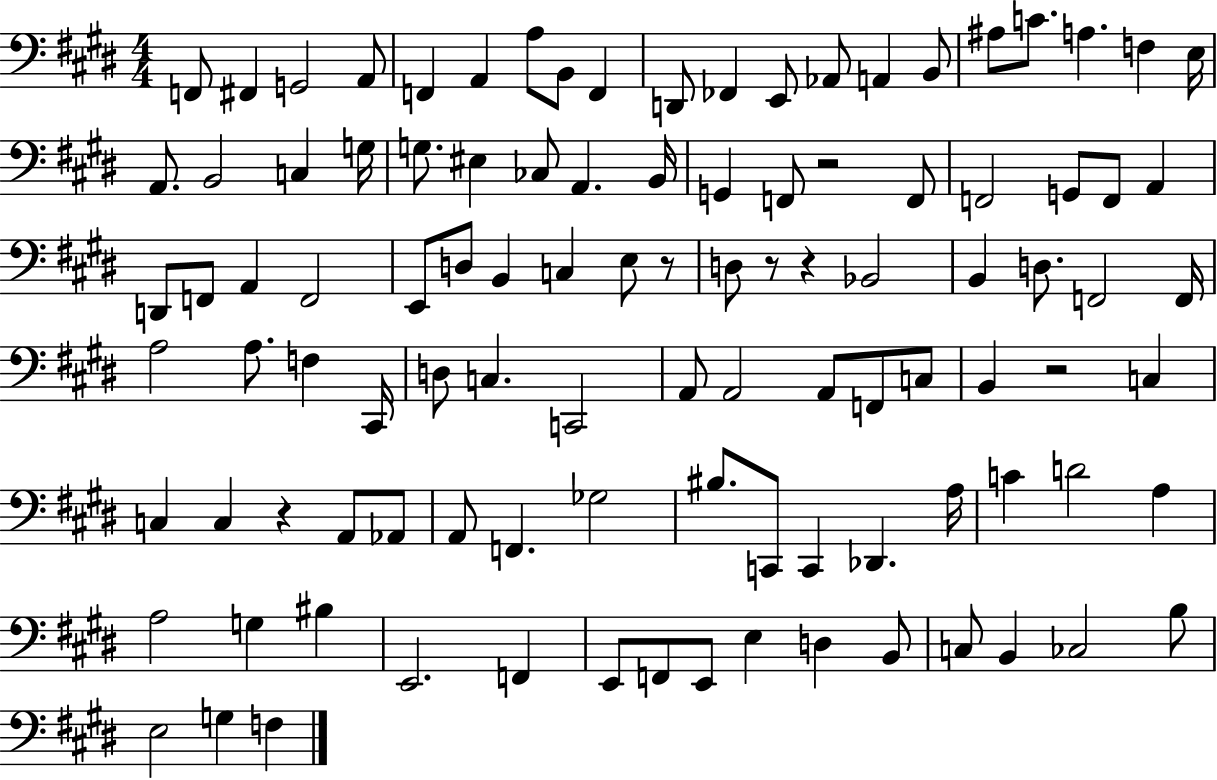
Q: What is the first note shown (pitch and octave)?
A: F2